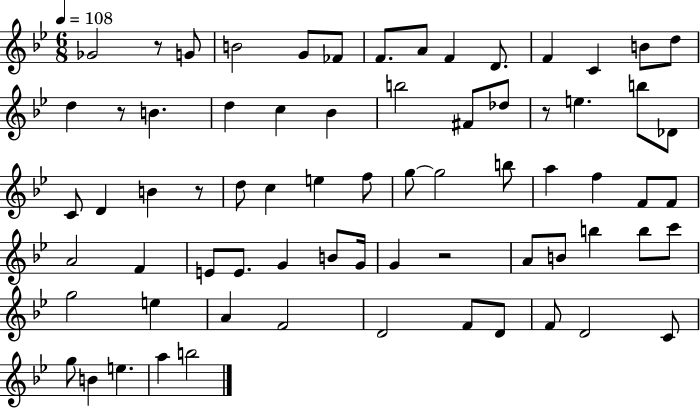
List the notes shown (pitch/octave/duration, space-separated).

Gb4/h R/e G4/e B4/h G4/e Fb4/e F4/e. A4/e F4/q D4/e. F4/q C4/q B4/e D5/e D5/q R/e B4/q. D5/q C5/q Bb4/q B5/h F#4/e Db5/e R/e E5/q. B5/e Db4/e C4/e D4/q B4/q R/e D5/e C5/q E5/q F5/e G5/e G5/h B5/e A5/q F5/q F4/e F4/e A4/h F4/q E4/e E4/e. G4/q B4/e G4/s G4/q R/h A4/e B4/e B5/q B5/e C6/e G5/h E5/q A4/q F4/h D4/h F4/e D4/e F4/e D4/h C4/e G5/e B4/q E5/q. A5/q B5/h